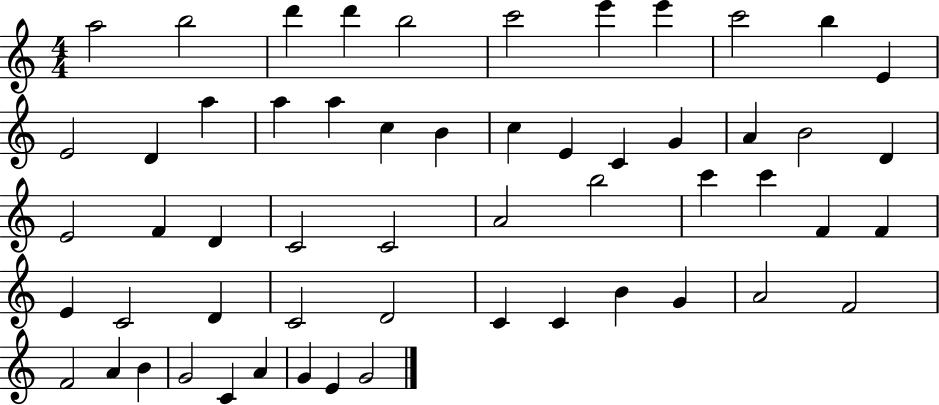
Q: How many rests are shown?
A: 0